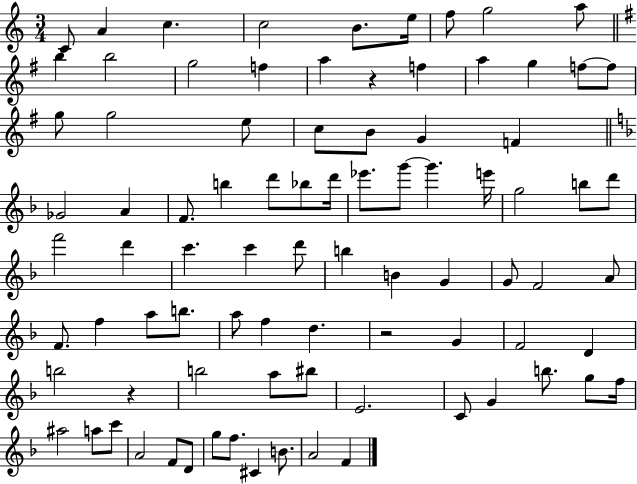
{
  \clef treble
  \numericTimeSignature
  \time 3/4
  \key c \major
  c'8 a'4 c''4. | c''2 b'8. e''16 | f''8 g''2 a''8 | \bar "||" \break \key e \minor b''4 b''2 | g''2 f''4 | a''4 r4 f''4 | a''4 g''4 f''8~ f''8 | \break g''8 g''2 e''8 | c''8 b'8 g'4 f'4 | \bar "||" \break \key f \major ges'2 a'4 | f'8. b''4 d'''8 bes''8 d'''16 | ees'''8. g'''8~ g'''4. e'''16 | g''2 b''8 d'''8 | \break f'''2 d'''4 | c'''4. c'''4 d'''8 | b''4 b'4 g'4 | g'8 f'2 a'8 | \break f'8. f''4 a''8 b''8. | a''8 f''4 d''4. | r2 g'4 | f'2 d'4 | \break b''2 r4 | b''2 a''8 bis''8 | e'2. | c'8 g'4 b''8. g''8 f''16 | \break ais''2 a''8 c'''8 | a'2 f'8 d'8 | g''8 f''8. cis'4 b'8. | a'2 f'4 | \break \bar "|."
}